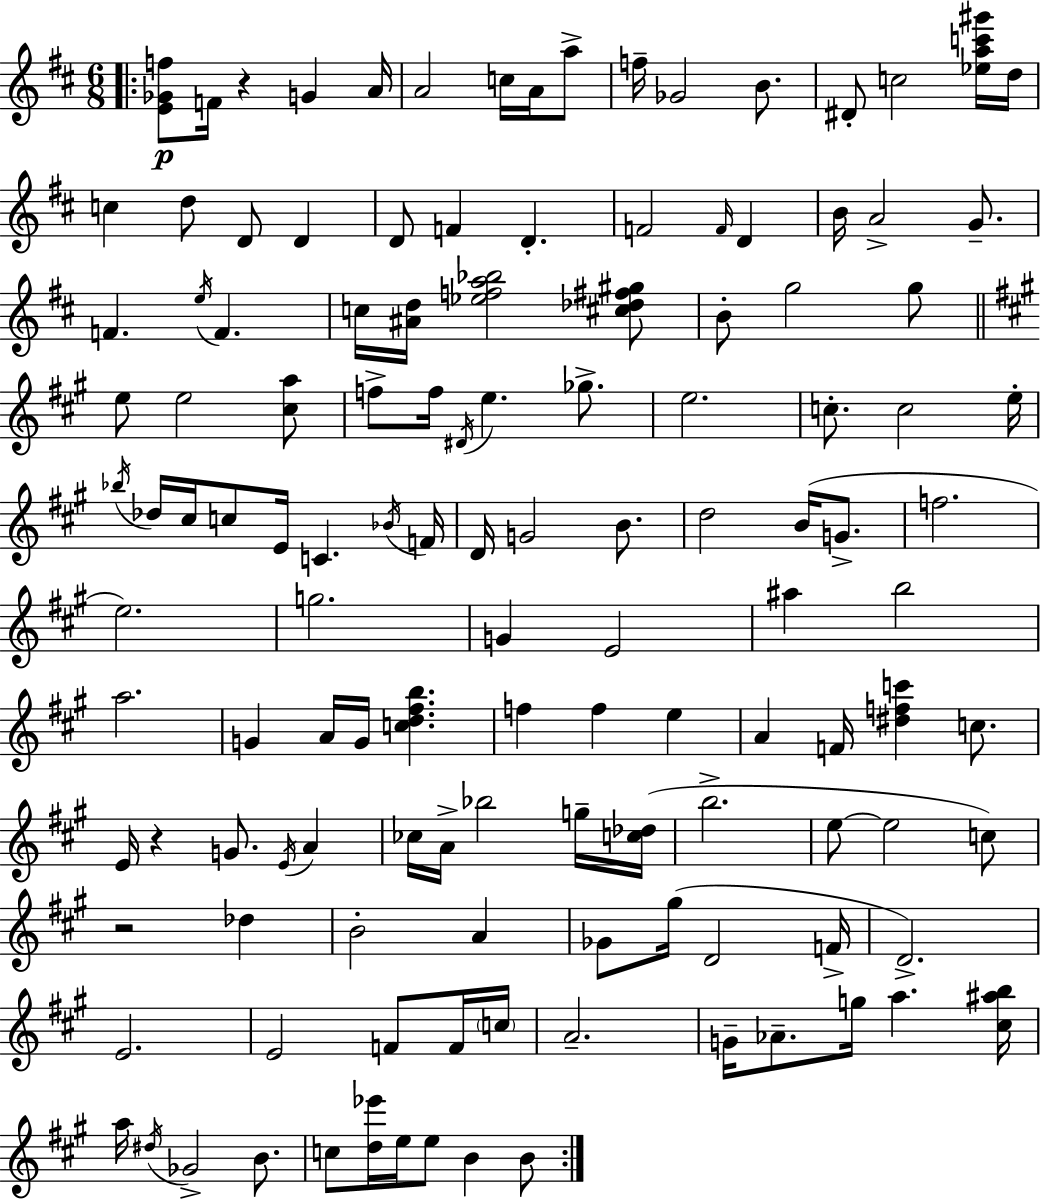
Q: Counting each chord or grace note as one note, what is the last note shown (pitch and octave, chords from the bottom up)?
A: B4